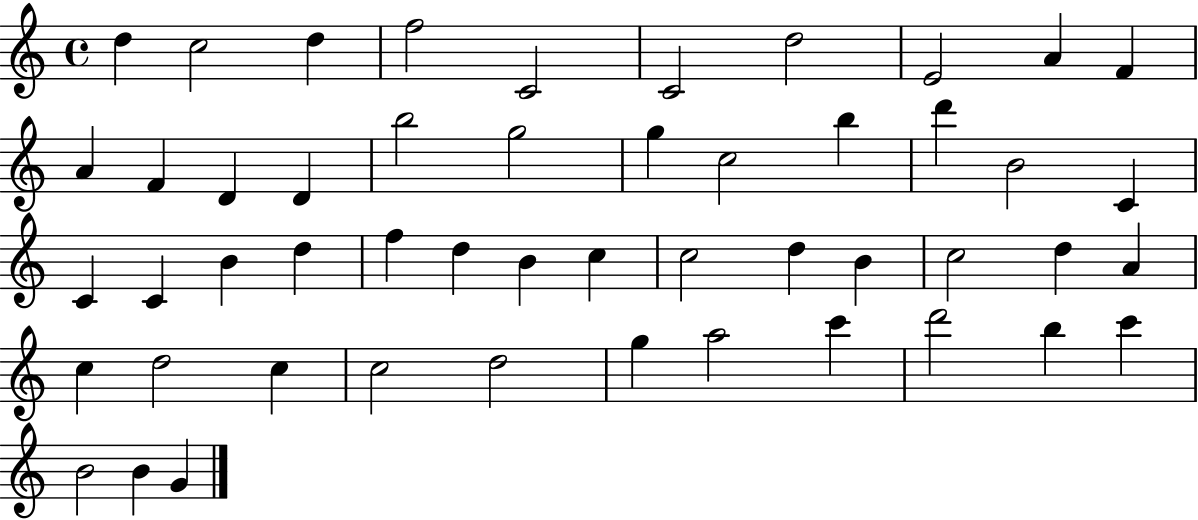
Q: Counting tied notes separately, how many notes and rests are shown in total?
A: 50